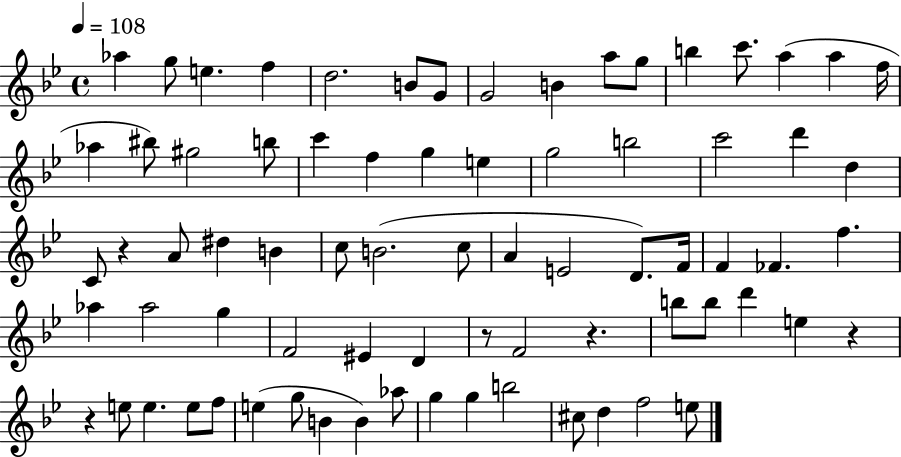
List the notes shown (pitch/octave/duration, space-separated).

Ab5/q G5/e E5/q. F5/q D5/h. B4/e G4/e G4/h B4/q A5/e G5/e B5/q C6/e. A5/q A5/q F5/s Ab5/q B#5/e G#5/h B5/e C6/q F5/q G5/q E5/q G5/h B5/h C6/h D6/q D5/q C4/e R/q A4/e D#5/q B4/q C5/e B4/h. C5/e A4/q E4/h D4/e. F4/s F4/q Fb4/q. F5/q. Ab5/q Ab5/h G5/q F4/h E#4/q D4/q R/e F4/h R/q. B5/e B5/e D6/q E5/q R/q R/q E5/e E5/q. E5/e F5/e E5/q G5/e B4/q B4/q Ab5/e G5/q G5/q B5/h C#5/e D5/q F5/h E5/e